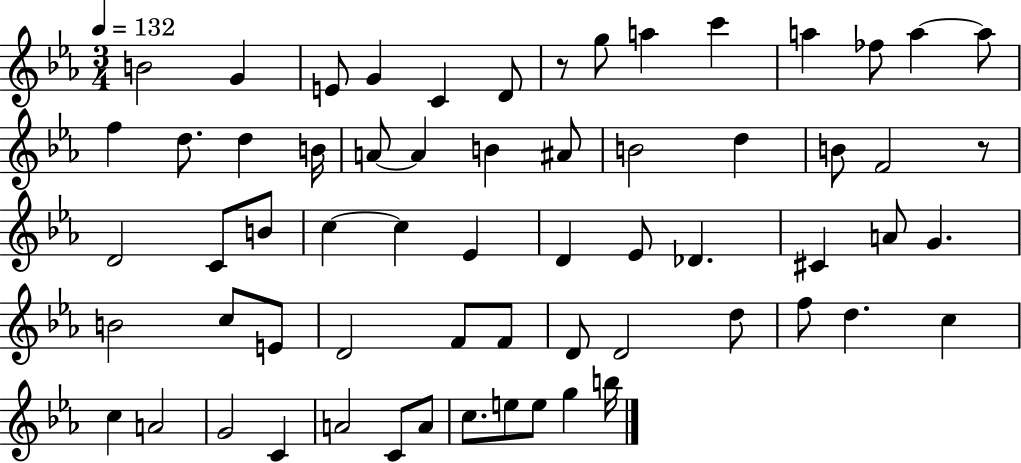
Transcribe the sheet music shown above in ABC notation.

X:1
T:
M:3/4
L:1/8
Q:1/4=132
K:Eb
=B4 G2 | =E G2 C2 D | z g =a2 c'2 | =a2 _f =a2- =a |
f2 d3/2 d2 =B/2 | =A- =A2 =B2 ^A | =B4 d2 | =B F4 z |
D4 C =B | c2- c2 E2 | D2 E _D3 | ^C2 =A G3 |
=B4 c =E | D4 F F | D D4 d | f d3 c2 |
c2 =A4 | G4 C2 | =A4 C =A | c3/2 =e =e g2 =b/2 |]